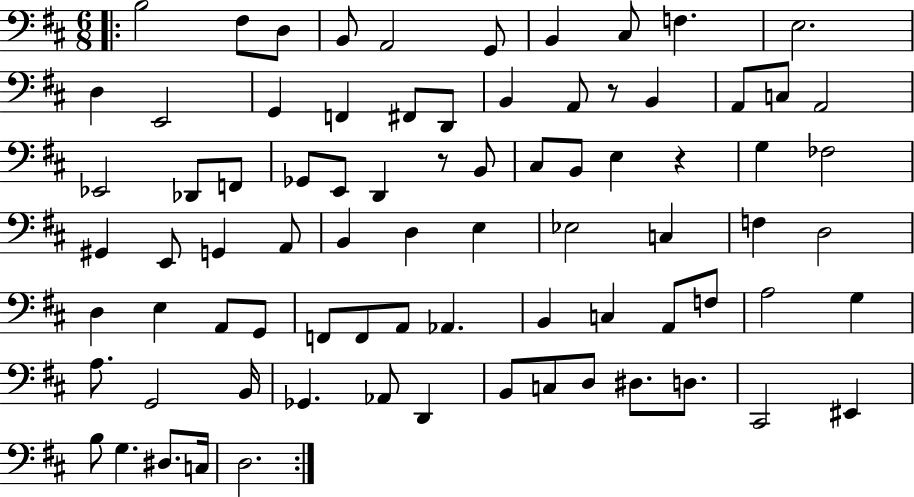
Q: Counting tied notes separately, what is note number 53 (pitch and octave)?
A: Ab2